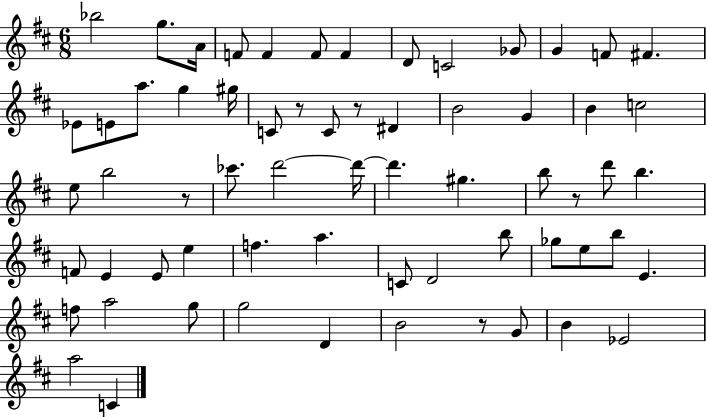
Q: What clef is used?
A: treble